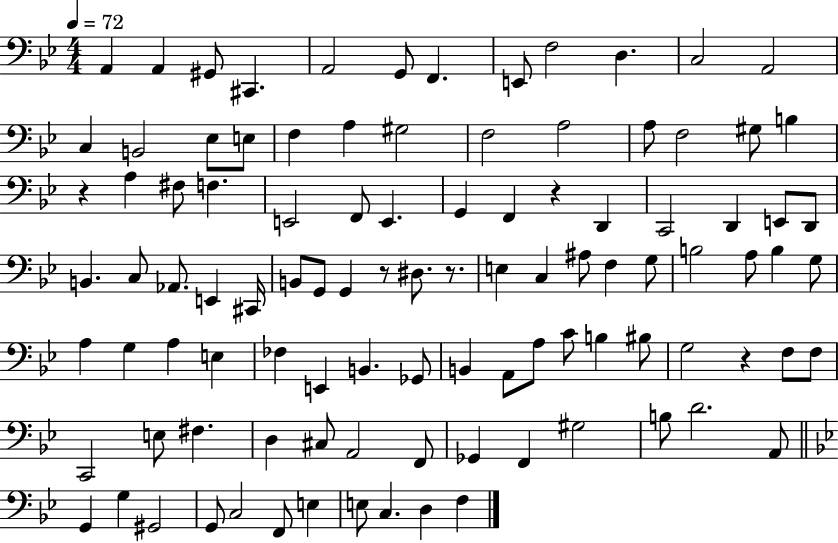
A2/q A2/q G#2/e C#2/q. A2/h G2/e F2/q. E2/e F3/h D3/q. C3/h A2/h C3/q B2/h Eb3/e E3/e F3/q A3/q G#3/h F3/h A3/h A3/e F3/h G#3/e B3/q R/q A3/q F#3/e F3/q. E2/h F2/e E2/q. G2/q F2/q R/q D2/q C2/h D2/q E2/e D2/e B2/q. C3/e Ab2/e. E2/q C#2/s B2/e G2/e G2/q R/e D#3/e. R/e. E3/q C3/q A#3/e F3/q G3/e B3/h A3/e B3/q G3/e A3/q G3/q A3/q E3/q Fb3/q E2/q B2/q. Gb2/e B2/q A2/e A3/e C4/e B3/q B#3/e G3/h R/q F3/e F3/e C2/h E3/e F#3/q. D3/q C#3/e A2/h F2/e Gb2/q F2/q G#3/h B3/e D4/h. A2/e G2/q G3/q G#2/h G2/e C3/h F2/e E3/q E3/e C3/q. D3/q F3/q